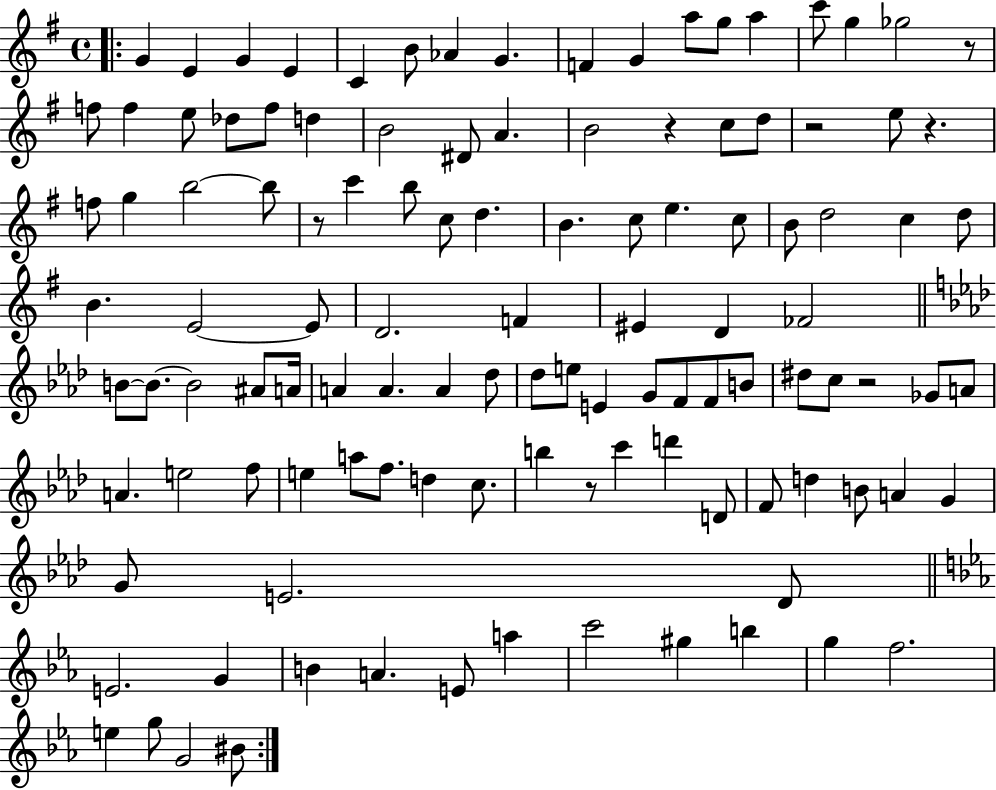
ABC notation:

X:1
T:
M:C
L:1/8
K:G
|: G2 E2 G2 E2 | C2 B _A2 G3 | =F2 G2 a g a2 | c' g2 _g4 z |
=f =f2 e _d =f =d2 | B4 ^D A3 | B4 z2 c d | z4 e z3 |
=f g2 b4- b | z c'2 b c d3 | B3 c e3 c | B d4 c2 d |
B3 E4- E | D6 =F2 | ^E2 D2 _F4 ||
K:Ab
=B- =B3/2- =B4 ^A =A/2 | =A2 =A3 =A2 d | d =e =E2 G F F =B | ^d c z4 _G =A |
=A3 =e4 f | =e2 =a f3/2 =d2 c3/2 | =b2 z c'2 =d'2 =D | F =d2 =B =A2 G2 |
G =E6 D ||
K:Eb
=E6 G2 | =B2 =A3 =E =a2 | c'4 ^g2 =b2 | g2 f6 |
=e2 g G4 ^B :|